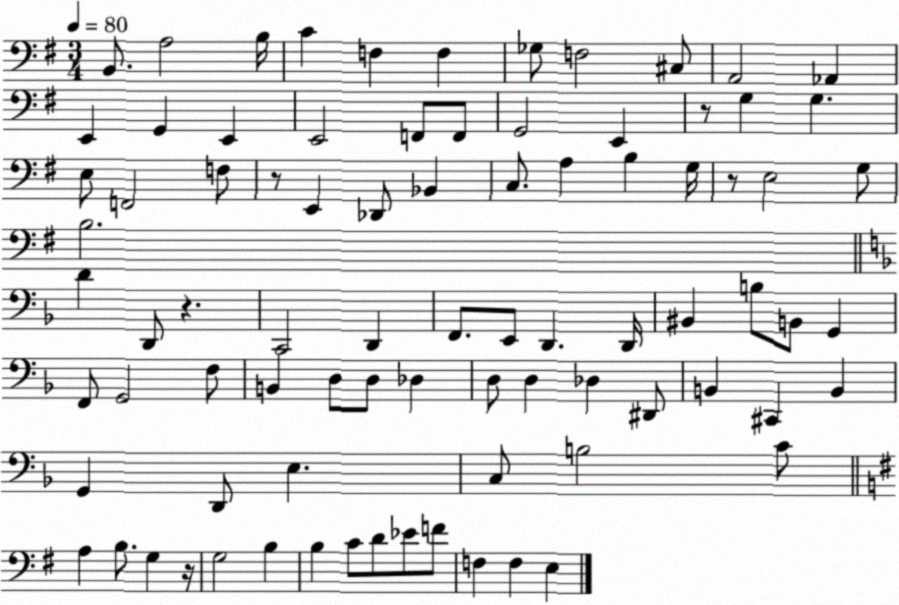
X:1
T:
M:3/4
L:1/8
Q:1/4=80
K:G clef=bass
B,,3/2 A,4 B,/2 | C2 =F,2 =F,2 | _G, =F,4 ^C, | A,,4 _A,,2 |
E,,2 G,,2 E,,2 | E,,4 =F,, =F,, | G,,4 E,,2 | z G,2 G,3 |
E, =F,,4 =F, | z E,,2 _D,, _B,,2 | C,3/2 A,2 B,2 G,/2 | z E,4 G, |
B,6 ||
K:F clef=bass
D2 D,, z3 | C,,4 D,,2 | F,,3/2 E,, D,,3 D,,/2 | ^B,,2 =B, =B,, G,,2 |
F,, G,,4 F, | =B,,2 D, D, _D,2 | D, D,2 _D,2 ^D,, | =B,,2 ^C,,2 =B,,2 |
G,,2 D,, E,3 | C, =B,4 C ||
K:Em clef=bass
A,2 B,3/2 G,2 z/2 | G,4 B,2 | B,2 C D _E =F | =F,2 =F,2 E,2 |]